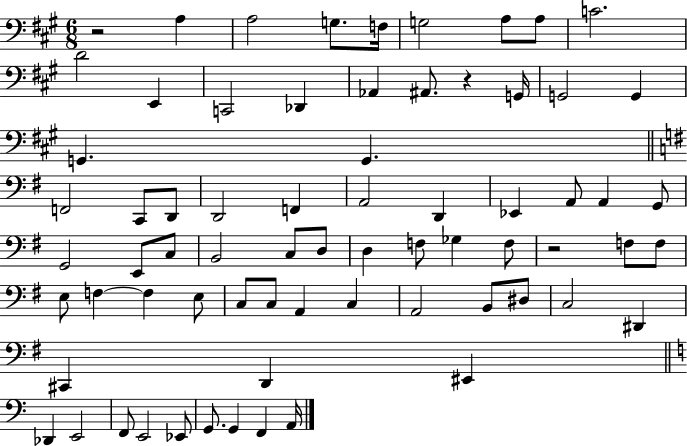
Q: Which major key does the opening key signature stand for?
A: A major